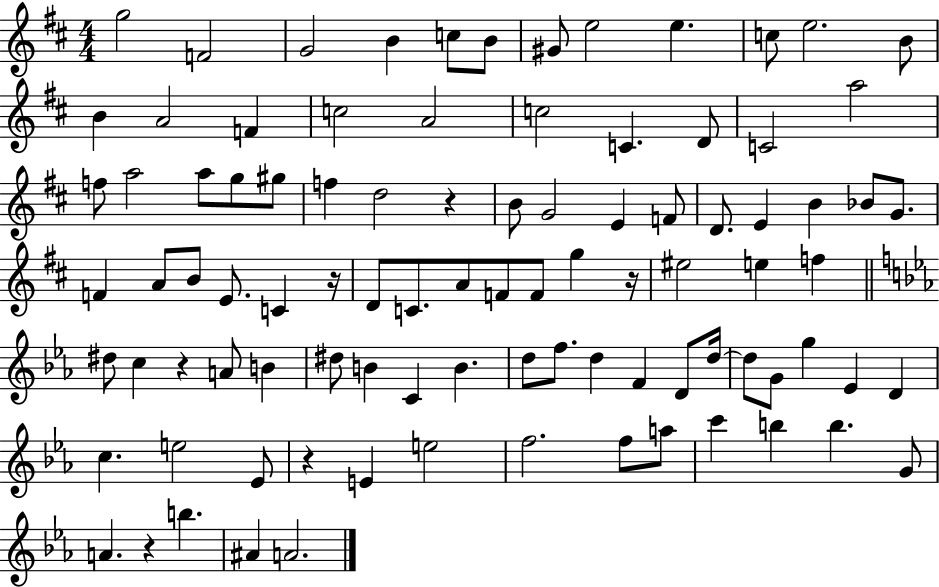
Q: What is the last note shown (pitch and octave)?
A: A4